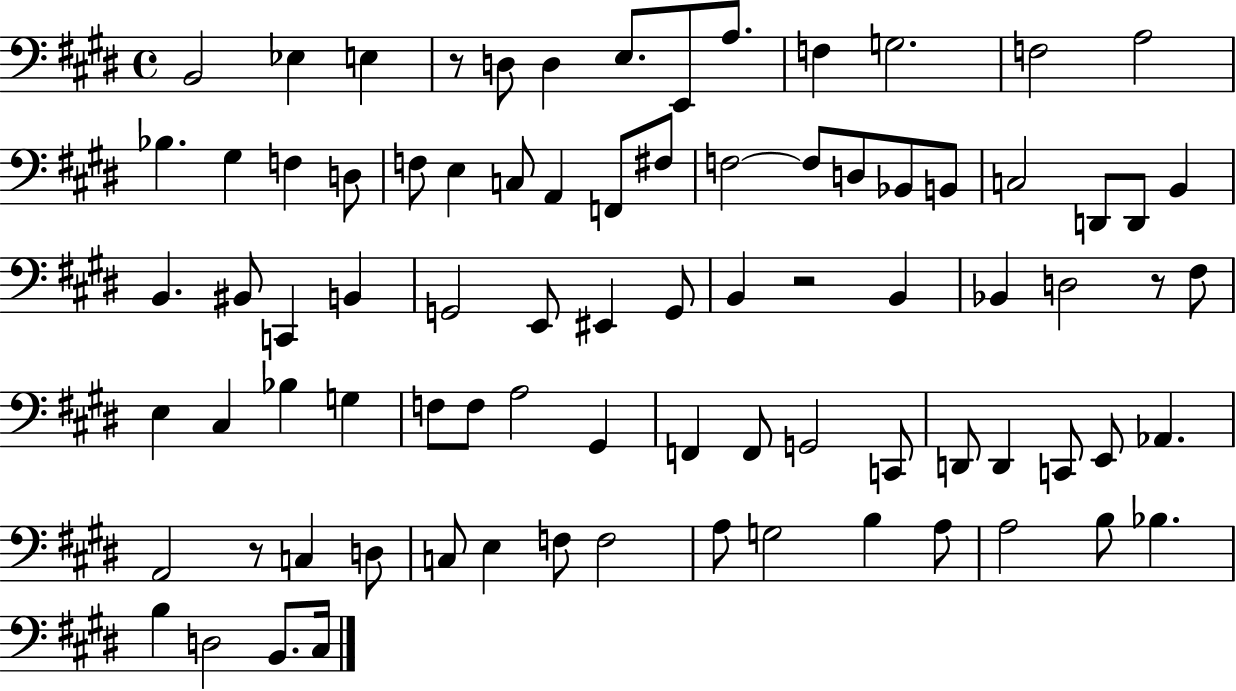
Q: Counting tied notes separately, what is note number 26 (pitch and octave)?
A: Bb2